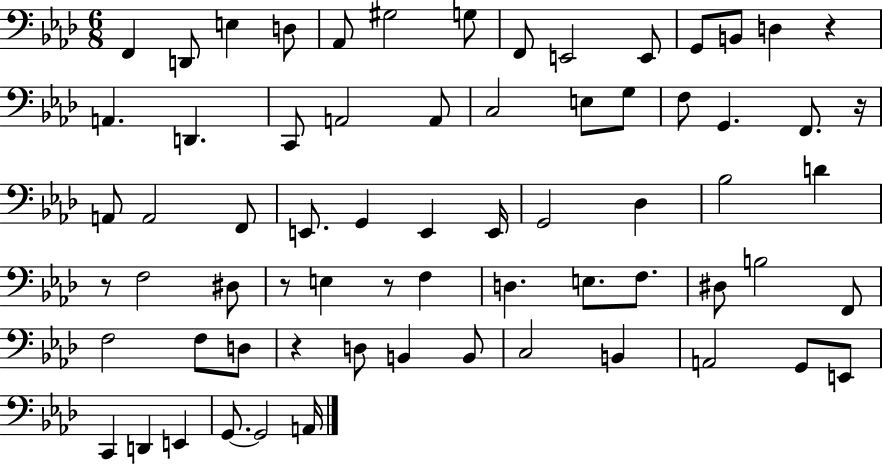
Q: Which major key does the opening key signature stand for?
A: Ab major